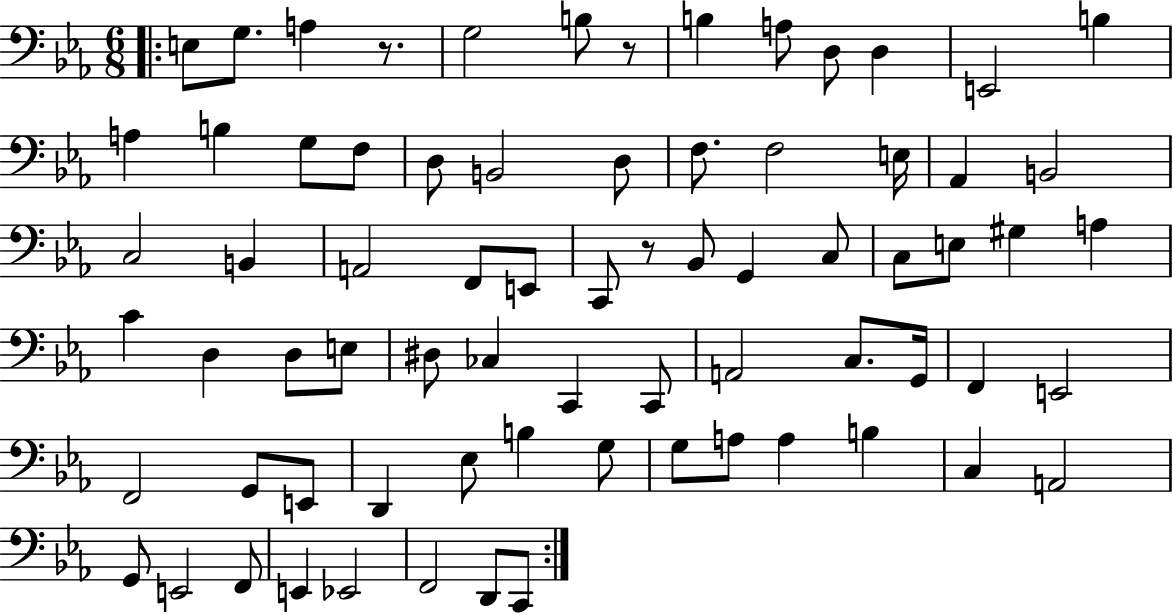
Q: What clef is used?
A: bass